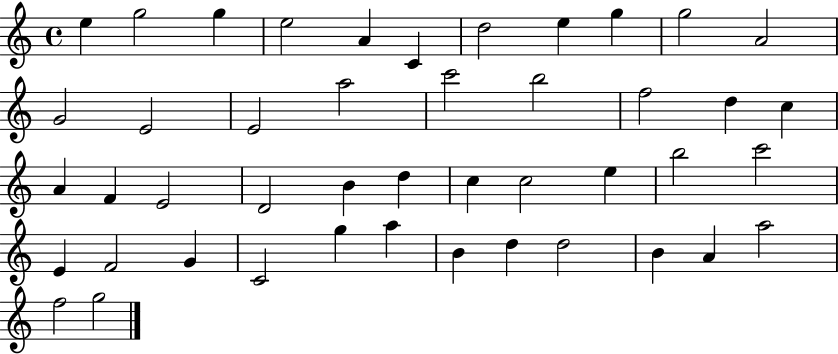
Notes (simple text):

E5/q G5/h G5/q E5/h A4/q C4/q D5/h E5/q G5/q G5/h A4/h G4/h E4/h E4/h A5/h C6/h B5/h F5/h D5/q C5/q A4/q F4/q E4/h D4/h B4/q D5/q C5/q C5/h E5/q B5/h C6/h E4/q F4/h G4/q C4/h G5/q A5/q B4/q D5/q D5/h B4/q A4/q A5/h F5/h G5/h